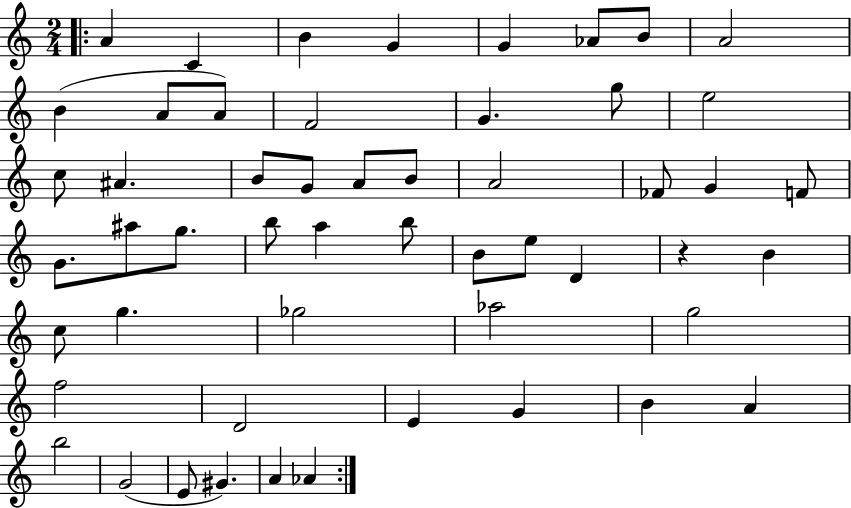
A4/q C4/q B4/q G4/q G4/q Ab4/e B4/e A4/h B4/q A4/e A4/e F4/h G4/q. G5/e E5/h C5/e A#4/q. B4/e G4/e A4/e B4/e A4/h Fb4/e G4/q F4/e G4/e. A#5/e G5/e. B5/e A5/q B5/e B4/e E5/e D4/q R/q B4/q C5/e G5/q. Gb5/h Ab5/h G5/h F5/h D4/h E4/q G4/q B4/q A4/q B5/h G4/h E4/e G#4/q. A4/q Ab4/q